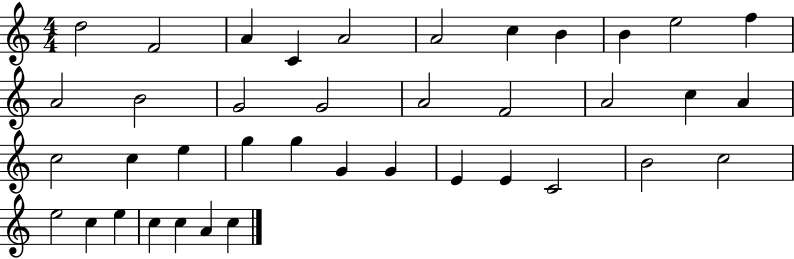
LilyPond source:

{
  \clef treble
  \numericTimeSignature
  \time 4/4
  \key c \major
  d''2 f'2 | a'4 c'4 a'2 | a'2 c''4 b'4 | b'4 e''2 f''4 | \break a'2 b'2 | g'2 g'2 | a'2 f'2 | a'2 c''4 a'4 | \break c''2 c''4 e''4 | g''4 g''4 g'4 g'4 | e'4 e'4 c'2 | b'2 c''2 | \break e''2 c''4 e''4 | c''4 c''4 a'4 c''4 | \bar "|."
}